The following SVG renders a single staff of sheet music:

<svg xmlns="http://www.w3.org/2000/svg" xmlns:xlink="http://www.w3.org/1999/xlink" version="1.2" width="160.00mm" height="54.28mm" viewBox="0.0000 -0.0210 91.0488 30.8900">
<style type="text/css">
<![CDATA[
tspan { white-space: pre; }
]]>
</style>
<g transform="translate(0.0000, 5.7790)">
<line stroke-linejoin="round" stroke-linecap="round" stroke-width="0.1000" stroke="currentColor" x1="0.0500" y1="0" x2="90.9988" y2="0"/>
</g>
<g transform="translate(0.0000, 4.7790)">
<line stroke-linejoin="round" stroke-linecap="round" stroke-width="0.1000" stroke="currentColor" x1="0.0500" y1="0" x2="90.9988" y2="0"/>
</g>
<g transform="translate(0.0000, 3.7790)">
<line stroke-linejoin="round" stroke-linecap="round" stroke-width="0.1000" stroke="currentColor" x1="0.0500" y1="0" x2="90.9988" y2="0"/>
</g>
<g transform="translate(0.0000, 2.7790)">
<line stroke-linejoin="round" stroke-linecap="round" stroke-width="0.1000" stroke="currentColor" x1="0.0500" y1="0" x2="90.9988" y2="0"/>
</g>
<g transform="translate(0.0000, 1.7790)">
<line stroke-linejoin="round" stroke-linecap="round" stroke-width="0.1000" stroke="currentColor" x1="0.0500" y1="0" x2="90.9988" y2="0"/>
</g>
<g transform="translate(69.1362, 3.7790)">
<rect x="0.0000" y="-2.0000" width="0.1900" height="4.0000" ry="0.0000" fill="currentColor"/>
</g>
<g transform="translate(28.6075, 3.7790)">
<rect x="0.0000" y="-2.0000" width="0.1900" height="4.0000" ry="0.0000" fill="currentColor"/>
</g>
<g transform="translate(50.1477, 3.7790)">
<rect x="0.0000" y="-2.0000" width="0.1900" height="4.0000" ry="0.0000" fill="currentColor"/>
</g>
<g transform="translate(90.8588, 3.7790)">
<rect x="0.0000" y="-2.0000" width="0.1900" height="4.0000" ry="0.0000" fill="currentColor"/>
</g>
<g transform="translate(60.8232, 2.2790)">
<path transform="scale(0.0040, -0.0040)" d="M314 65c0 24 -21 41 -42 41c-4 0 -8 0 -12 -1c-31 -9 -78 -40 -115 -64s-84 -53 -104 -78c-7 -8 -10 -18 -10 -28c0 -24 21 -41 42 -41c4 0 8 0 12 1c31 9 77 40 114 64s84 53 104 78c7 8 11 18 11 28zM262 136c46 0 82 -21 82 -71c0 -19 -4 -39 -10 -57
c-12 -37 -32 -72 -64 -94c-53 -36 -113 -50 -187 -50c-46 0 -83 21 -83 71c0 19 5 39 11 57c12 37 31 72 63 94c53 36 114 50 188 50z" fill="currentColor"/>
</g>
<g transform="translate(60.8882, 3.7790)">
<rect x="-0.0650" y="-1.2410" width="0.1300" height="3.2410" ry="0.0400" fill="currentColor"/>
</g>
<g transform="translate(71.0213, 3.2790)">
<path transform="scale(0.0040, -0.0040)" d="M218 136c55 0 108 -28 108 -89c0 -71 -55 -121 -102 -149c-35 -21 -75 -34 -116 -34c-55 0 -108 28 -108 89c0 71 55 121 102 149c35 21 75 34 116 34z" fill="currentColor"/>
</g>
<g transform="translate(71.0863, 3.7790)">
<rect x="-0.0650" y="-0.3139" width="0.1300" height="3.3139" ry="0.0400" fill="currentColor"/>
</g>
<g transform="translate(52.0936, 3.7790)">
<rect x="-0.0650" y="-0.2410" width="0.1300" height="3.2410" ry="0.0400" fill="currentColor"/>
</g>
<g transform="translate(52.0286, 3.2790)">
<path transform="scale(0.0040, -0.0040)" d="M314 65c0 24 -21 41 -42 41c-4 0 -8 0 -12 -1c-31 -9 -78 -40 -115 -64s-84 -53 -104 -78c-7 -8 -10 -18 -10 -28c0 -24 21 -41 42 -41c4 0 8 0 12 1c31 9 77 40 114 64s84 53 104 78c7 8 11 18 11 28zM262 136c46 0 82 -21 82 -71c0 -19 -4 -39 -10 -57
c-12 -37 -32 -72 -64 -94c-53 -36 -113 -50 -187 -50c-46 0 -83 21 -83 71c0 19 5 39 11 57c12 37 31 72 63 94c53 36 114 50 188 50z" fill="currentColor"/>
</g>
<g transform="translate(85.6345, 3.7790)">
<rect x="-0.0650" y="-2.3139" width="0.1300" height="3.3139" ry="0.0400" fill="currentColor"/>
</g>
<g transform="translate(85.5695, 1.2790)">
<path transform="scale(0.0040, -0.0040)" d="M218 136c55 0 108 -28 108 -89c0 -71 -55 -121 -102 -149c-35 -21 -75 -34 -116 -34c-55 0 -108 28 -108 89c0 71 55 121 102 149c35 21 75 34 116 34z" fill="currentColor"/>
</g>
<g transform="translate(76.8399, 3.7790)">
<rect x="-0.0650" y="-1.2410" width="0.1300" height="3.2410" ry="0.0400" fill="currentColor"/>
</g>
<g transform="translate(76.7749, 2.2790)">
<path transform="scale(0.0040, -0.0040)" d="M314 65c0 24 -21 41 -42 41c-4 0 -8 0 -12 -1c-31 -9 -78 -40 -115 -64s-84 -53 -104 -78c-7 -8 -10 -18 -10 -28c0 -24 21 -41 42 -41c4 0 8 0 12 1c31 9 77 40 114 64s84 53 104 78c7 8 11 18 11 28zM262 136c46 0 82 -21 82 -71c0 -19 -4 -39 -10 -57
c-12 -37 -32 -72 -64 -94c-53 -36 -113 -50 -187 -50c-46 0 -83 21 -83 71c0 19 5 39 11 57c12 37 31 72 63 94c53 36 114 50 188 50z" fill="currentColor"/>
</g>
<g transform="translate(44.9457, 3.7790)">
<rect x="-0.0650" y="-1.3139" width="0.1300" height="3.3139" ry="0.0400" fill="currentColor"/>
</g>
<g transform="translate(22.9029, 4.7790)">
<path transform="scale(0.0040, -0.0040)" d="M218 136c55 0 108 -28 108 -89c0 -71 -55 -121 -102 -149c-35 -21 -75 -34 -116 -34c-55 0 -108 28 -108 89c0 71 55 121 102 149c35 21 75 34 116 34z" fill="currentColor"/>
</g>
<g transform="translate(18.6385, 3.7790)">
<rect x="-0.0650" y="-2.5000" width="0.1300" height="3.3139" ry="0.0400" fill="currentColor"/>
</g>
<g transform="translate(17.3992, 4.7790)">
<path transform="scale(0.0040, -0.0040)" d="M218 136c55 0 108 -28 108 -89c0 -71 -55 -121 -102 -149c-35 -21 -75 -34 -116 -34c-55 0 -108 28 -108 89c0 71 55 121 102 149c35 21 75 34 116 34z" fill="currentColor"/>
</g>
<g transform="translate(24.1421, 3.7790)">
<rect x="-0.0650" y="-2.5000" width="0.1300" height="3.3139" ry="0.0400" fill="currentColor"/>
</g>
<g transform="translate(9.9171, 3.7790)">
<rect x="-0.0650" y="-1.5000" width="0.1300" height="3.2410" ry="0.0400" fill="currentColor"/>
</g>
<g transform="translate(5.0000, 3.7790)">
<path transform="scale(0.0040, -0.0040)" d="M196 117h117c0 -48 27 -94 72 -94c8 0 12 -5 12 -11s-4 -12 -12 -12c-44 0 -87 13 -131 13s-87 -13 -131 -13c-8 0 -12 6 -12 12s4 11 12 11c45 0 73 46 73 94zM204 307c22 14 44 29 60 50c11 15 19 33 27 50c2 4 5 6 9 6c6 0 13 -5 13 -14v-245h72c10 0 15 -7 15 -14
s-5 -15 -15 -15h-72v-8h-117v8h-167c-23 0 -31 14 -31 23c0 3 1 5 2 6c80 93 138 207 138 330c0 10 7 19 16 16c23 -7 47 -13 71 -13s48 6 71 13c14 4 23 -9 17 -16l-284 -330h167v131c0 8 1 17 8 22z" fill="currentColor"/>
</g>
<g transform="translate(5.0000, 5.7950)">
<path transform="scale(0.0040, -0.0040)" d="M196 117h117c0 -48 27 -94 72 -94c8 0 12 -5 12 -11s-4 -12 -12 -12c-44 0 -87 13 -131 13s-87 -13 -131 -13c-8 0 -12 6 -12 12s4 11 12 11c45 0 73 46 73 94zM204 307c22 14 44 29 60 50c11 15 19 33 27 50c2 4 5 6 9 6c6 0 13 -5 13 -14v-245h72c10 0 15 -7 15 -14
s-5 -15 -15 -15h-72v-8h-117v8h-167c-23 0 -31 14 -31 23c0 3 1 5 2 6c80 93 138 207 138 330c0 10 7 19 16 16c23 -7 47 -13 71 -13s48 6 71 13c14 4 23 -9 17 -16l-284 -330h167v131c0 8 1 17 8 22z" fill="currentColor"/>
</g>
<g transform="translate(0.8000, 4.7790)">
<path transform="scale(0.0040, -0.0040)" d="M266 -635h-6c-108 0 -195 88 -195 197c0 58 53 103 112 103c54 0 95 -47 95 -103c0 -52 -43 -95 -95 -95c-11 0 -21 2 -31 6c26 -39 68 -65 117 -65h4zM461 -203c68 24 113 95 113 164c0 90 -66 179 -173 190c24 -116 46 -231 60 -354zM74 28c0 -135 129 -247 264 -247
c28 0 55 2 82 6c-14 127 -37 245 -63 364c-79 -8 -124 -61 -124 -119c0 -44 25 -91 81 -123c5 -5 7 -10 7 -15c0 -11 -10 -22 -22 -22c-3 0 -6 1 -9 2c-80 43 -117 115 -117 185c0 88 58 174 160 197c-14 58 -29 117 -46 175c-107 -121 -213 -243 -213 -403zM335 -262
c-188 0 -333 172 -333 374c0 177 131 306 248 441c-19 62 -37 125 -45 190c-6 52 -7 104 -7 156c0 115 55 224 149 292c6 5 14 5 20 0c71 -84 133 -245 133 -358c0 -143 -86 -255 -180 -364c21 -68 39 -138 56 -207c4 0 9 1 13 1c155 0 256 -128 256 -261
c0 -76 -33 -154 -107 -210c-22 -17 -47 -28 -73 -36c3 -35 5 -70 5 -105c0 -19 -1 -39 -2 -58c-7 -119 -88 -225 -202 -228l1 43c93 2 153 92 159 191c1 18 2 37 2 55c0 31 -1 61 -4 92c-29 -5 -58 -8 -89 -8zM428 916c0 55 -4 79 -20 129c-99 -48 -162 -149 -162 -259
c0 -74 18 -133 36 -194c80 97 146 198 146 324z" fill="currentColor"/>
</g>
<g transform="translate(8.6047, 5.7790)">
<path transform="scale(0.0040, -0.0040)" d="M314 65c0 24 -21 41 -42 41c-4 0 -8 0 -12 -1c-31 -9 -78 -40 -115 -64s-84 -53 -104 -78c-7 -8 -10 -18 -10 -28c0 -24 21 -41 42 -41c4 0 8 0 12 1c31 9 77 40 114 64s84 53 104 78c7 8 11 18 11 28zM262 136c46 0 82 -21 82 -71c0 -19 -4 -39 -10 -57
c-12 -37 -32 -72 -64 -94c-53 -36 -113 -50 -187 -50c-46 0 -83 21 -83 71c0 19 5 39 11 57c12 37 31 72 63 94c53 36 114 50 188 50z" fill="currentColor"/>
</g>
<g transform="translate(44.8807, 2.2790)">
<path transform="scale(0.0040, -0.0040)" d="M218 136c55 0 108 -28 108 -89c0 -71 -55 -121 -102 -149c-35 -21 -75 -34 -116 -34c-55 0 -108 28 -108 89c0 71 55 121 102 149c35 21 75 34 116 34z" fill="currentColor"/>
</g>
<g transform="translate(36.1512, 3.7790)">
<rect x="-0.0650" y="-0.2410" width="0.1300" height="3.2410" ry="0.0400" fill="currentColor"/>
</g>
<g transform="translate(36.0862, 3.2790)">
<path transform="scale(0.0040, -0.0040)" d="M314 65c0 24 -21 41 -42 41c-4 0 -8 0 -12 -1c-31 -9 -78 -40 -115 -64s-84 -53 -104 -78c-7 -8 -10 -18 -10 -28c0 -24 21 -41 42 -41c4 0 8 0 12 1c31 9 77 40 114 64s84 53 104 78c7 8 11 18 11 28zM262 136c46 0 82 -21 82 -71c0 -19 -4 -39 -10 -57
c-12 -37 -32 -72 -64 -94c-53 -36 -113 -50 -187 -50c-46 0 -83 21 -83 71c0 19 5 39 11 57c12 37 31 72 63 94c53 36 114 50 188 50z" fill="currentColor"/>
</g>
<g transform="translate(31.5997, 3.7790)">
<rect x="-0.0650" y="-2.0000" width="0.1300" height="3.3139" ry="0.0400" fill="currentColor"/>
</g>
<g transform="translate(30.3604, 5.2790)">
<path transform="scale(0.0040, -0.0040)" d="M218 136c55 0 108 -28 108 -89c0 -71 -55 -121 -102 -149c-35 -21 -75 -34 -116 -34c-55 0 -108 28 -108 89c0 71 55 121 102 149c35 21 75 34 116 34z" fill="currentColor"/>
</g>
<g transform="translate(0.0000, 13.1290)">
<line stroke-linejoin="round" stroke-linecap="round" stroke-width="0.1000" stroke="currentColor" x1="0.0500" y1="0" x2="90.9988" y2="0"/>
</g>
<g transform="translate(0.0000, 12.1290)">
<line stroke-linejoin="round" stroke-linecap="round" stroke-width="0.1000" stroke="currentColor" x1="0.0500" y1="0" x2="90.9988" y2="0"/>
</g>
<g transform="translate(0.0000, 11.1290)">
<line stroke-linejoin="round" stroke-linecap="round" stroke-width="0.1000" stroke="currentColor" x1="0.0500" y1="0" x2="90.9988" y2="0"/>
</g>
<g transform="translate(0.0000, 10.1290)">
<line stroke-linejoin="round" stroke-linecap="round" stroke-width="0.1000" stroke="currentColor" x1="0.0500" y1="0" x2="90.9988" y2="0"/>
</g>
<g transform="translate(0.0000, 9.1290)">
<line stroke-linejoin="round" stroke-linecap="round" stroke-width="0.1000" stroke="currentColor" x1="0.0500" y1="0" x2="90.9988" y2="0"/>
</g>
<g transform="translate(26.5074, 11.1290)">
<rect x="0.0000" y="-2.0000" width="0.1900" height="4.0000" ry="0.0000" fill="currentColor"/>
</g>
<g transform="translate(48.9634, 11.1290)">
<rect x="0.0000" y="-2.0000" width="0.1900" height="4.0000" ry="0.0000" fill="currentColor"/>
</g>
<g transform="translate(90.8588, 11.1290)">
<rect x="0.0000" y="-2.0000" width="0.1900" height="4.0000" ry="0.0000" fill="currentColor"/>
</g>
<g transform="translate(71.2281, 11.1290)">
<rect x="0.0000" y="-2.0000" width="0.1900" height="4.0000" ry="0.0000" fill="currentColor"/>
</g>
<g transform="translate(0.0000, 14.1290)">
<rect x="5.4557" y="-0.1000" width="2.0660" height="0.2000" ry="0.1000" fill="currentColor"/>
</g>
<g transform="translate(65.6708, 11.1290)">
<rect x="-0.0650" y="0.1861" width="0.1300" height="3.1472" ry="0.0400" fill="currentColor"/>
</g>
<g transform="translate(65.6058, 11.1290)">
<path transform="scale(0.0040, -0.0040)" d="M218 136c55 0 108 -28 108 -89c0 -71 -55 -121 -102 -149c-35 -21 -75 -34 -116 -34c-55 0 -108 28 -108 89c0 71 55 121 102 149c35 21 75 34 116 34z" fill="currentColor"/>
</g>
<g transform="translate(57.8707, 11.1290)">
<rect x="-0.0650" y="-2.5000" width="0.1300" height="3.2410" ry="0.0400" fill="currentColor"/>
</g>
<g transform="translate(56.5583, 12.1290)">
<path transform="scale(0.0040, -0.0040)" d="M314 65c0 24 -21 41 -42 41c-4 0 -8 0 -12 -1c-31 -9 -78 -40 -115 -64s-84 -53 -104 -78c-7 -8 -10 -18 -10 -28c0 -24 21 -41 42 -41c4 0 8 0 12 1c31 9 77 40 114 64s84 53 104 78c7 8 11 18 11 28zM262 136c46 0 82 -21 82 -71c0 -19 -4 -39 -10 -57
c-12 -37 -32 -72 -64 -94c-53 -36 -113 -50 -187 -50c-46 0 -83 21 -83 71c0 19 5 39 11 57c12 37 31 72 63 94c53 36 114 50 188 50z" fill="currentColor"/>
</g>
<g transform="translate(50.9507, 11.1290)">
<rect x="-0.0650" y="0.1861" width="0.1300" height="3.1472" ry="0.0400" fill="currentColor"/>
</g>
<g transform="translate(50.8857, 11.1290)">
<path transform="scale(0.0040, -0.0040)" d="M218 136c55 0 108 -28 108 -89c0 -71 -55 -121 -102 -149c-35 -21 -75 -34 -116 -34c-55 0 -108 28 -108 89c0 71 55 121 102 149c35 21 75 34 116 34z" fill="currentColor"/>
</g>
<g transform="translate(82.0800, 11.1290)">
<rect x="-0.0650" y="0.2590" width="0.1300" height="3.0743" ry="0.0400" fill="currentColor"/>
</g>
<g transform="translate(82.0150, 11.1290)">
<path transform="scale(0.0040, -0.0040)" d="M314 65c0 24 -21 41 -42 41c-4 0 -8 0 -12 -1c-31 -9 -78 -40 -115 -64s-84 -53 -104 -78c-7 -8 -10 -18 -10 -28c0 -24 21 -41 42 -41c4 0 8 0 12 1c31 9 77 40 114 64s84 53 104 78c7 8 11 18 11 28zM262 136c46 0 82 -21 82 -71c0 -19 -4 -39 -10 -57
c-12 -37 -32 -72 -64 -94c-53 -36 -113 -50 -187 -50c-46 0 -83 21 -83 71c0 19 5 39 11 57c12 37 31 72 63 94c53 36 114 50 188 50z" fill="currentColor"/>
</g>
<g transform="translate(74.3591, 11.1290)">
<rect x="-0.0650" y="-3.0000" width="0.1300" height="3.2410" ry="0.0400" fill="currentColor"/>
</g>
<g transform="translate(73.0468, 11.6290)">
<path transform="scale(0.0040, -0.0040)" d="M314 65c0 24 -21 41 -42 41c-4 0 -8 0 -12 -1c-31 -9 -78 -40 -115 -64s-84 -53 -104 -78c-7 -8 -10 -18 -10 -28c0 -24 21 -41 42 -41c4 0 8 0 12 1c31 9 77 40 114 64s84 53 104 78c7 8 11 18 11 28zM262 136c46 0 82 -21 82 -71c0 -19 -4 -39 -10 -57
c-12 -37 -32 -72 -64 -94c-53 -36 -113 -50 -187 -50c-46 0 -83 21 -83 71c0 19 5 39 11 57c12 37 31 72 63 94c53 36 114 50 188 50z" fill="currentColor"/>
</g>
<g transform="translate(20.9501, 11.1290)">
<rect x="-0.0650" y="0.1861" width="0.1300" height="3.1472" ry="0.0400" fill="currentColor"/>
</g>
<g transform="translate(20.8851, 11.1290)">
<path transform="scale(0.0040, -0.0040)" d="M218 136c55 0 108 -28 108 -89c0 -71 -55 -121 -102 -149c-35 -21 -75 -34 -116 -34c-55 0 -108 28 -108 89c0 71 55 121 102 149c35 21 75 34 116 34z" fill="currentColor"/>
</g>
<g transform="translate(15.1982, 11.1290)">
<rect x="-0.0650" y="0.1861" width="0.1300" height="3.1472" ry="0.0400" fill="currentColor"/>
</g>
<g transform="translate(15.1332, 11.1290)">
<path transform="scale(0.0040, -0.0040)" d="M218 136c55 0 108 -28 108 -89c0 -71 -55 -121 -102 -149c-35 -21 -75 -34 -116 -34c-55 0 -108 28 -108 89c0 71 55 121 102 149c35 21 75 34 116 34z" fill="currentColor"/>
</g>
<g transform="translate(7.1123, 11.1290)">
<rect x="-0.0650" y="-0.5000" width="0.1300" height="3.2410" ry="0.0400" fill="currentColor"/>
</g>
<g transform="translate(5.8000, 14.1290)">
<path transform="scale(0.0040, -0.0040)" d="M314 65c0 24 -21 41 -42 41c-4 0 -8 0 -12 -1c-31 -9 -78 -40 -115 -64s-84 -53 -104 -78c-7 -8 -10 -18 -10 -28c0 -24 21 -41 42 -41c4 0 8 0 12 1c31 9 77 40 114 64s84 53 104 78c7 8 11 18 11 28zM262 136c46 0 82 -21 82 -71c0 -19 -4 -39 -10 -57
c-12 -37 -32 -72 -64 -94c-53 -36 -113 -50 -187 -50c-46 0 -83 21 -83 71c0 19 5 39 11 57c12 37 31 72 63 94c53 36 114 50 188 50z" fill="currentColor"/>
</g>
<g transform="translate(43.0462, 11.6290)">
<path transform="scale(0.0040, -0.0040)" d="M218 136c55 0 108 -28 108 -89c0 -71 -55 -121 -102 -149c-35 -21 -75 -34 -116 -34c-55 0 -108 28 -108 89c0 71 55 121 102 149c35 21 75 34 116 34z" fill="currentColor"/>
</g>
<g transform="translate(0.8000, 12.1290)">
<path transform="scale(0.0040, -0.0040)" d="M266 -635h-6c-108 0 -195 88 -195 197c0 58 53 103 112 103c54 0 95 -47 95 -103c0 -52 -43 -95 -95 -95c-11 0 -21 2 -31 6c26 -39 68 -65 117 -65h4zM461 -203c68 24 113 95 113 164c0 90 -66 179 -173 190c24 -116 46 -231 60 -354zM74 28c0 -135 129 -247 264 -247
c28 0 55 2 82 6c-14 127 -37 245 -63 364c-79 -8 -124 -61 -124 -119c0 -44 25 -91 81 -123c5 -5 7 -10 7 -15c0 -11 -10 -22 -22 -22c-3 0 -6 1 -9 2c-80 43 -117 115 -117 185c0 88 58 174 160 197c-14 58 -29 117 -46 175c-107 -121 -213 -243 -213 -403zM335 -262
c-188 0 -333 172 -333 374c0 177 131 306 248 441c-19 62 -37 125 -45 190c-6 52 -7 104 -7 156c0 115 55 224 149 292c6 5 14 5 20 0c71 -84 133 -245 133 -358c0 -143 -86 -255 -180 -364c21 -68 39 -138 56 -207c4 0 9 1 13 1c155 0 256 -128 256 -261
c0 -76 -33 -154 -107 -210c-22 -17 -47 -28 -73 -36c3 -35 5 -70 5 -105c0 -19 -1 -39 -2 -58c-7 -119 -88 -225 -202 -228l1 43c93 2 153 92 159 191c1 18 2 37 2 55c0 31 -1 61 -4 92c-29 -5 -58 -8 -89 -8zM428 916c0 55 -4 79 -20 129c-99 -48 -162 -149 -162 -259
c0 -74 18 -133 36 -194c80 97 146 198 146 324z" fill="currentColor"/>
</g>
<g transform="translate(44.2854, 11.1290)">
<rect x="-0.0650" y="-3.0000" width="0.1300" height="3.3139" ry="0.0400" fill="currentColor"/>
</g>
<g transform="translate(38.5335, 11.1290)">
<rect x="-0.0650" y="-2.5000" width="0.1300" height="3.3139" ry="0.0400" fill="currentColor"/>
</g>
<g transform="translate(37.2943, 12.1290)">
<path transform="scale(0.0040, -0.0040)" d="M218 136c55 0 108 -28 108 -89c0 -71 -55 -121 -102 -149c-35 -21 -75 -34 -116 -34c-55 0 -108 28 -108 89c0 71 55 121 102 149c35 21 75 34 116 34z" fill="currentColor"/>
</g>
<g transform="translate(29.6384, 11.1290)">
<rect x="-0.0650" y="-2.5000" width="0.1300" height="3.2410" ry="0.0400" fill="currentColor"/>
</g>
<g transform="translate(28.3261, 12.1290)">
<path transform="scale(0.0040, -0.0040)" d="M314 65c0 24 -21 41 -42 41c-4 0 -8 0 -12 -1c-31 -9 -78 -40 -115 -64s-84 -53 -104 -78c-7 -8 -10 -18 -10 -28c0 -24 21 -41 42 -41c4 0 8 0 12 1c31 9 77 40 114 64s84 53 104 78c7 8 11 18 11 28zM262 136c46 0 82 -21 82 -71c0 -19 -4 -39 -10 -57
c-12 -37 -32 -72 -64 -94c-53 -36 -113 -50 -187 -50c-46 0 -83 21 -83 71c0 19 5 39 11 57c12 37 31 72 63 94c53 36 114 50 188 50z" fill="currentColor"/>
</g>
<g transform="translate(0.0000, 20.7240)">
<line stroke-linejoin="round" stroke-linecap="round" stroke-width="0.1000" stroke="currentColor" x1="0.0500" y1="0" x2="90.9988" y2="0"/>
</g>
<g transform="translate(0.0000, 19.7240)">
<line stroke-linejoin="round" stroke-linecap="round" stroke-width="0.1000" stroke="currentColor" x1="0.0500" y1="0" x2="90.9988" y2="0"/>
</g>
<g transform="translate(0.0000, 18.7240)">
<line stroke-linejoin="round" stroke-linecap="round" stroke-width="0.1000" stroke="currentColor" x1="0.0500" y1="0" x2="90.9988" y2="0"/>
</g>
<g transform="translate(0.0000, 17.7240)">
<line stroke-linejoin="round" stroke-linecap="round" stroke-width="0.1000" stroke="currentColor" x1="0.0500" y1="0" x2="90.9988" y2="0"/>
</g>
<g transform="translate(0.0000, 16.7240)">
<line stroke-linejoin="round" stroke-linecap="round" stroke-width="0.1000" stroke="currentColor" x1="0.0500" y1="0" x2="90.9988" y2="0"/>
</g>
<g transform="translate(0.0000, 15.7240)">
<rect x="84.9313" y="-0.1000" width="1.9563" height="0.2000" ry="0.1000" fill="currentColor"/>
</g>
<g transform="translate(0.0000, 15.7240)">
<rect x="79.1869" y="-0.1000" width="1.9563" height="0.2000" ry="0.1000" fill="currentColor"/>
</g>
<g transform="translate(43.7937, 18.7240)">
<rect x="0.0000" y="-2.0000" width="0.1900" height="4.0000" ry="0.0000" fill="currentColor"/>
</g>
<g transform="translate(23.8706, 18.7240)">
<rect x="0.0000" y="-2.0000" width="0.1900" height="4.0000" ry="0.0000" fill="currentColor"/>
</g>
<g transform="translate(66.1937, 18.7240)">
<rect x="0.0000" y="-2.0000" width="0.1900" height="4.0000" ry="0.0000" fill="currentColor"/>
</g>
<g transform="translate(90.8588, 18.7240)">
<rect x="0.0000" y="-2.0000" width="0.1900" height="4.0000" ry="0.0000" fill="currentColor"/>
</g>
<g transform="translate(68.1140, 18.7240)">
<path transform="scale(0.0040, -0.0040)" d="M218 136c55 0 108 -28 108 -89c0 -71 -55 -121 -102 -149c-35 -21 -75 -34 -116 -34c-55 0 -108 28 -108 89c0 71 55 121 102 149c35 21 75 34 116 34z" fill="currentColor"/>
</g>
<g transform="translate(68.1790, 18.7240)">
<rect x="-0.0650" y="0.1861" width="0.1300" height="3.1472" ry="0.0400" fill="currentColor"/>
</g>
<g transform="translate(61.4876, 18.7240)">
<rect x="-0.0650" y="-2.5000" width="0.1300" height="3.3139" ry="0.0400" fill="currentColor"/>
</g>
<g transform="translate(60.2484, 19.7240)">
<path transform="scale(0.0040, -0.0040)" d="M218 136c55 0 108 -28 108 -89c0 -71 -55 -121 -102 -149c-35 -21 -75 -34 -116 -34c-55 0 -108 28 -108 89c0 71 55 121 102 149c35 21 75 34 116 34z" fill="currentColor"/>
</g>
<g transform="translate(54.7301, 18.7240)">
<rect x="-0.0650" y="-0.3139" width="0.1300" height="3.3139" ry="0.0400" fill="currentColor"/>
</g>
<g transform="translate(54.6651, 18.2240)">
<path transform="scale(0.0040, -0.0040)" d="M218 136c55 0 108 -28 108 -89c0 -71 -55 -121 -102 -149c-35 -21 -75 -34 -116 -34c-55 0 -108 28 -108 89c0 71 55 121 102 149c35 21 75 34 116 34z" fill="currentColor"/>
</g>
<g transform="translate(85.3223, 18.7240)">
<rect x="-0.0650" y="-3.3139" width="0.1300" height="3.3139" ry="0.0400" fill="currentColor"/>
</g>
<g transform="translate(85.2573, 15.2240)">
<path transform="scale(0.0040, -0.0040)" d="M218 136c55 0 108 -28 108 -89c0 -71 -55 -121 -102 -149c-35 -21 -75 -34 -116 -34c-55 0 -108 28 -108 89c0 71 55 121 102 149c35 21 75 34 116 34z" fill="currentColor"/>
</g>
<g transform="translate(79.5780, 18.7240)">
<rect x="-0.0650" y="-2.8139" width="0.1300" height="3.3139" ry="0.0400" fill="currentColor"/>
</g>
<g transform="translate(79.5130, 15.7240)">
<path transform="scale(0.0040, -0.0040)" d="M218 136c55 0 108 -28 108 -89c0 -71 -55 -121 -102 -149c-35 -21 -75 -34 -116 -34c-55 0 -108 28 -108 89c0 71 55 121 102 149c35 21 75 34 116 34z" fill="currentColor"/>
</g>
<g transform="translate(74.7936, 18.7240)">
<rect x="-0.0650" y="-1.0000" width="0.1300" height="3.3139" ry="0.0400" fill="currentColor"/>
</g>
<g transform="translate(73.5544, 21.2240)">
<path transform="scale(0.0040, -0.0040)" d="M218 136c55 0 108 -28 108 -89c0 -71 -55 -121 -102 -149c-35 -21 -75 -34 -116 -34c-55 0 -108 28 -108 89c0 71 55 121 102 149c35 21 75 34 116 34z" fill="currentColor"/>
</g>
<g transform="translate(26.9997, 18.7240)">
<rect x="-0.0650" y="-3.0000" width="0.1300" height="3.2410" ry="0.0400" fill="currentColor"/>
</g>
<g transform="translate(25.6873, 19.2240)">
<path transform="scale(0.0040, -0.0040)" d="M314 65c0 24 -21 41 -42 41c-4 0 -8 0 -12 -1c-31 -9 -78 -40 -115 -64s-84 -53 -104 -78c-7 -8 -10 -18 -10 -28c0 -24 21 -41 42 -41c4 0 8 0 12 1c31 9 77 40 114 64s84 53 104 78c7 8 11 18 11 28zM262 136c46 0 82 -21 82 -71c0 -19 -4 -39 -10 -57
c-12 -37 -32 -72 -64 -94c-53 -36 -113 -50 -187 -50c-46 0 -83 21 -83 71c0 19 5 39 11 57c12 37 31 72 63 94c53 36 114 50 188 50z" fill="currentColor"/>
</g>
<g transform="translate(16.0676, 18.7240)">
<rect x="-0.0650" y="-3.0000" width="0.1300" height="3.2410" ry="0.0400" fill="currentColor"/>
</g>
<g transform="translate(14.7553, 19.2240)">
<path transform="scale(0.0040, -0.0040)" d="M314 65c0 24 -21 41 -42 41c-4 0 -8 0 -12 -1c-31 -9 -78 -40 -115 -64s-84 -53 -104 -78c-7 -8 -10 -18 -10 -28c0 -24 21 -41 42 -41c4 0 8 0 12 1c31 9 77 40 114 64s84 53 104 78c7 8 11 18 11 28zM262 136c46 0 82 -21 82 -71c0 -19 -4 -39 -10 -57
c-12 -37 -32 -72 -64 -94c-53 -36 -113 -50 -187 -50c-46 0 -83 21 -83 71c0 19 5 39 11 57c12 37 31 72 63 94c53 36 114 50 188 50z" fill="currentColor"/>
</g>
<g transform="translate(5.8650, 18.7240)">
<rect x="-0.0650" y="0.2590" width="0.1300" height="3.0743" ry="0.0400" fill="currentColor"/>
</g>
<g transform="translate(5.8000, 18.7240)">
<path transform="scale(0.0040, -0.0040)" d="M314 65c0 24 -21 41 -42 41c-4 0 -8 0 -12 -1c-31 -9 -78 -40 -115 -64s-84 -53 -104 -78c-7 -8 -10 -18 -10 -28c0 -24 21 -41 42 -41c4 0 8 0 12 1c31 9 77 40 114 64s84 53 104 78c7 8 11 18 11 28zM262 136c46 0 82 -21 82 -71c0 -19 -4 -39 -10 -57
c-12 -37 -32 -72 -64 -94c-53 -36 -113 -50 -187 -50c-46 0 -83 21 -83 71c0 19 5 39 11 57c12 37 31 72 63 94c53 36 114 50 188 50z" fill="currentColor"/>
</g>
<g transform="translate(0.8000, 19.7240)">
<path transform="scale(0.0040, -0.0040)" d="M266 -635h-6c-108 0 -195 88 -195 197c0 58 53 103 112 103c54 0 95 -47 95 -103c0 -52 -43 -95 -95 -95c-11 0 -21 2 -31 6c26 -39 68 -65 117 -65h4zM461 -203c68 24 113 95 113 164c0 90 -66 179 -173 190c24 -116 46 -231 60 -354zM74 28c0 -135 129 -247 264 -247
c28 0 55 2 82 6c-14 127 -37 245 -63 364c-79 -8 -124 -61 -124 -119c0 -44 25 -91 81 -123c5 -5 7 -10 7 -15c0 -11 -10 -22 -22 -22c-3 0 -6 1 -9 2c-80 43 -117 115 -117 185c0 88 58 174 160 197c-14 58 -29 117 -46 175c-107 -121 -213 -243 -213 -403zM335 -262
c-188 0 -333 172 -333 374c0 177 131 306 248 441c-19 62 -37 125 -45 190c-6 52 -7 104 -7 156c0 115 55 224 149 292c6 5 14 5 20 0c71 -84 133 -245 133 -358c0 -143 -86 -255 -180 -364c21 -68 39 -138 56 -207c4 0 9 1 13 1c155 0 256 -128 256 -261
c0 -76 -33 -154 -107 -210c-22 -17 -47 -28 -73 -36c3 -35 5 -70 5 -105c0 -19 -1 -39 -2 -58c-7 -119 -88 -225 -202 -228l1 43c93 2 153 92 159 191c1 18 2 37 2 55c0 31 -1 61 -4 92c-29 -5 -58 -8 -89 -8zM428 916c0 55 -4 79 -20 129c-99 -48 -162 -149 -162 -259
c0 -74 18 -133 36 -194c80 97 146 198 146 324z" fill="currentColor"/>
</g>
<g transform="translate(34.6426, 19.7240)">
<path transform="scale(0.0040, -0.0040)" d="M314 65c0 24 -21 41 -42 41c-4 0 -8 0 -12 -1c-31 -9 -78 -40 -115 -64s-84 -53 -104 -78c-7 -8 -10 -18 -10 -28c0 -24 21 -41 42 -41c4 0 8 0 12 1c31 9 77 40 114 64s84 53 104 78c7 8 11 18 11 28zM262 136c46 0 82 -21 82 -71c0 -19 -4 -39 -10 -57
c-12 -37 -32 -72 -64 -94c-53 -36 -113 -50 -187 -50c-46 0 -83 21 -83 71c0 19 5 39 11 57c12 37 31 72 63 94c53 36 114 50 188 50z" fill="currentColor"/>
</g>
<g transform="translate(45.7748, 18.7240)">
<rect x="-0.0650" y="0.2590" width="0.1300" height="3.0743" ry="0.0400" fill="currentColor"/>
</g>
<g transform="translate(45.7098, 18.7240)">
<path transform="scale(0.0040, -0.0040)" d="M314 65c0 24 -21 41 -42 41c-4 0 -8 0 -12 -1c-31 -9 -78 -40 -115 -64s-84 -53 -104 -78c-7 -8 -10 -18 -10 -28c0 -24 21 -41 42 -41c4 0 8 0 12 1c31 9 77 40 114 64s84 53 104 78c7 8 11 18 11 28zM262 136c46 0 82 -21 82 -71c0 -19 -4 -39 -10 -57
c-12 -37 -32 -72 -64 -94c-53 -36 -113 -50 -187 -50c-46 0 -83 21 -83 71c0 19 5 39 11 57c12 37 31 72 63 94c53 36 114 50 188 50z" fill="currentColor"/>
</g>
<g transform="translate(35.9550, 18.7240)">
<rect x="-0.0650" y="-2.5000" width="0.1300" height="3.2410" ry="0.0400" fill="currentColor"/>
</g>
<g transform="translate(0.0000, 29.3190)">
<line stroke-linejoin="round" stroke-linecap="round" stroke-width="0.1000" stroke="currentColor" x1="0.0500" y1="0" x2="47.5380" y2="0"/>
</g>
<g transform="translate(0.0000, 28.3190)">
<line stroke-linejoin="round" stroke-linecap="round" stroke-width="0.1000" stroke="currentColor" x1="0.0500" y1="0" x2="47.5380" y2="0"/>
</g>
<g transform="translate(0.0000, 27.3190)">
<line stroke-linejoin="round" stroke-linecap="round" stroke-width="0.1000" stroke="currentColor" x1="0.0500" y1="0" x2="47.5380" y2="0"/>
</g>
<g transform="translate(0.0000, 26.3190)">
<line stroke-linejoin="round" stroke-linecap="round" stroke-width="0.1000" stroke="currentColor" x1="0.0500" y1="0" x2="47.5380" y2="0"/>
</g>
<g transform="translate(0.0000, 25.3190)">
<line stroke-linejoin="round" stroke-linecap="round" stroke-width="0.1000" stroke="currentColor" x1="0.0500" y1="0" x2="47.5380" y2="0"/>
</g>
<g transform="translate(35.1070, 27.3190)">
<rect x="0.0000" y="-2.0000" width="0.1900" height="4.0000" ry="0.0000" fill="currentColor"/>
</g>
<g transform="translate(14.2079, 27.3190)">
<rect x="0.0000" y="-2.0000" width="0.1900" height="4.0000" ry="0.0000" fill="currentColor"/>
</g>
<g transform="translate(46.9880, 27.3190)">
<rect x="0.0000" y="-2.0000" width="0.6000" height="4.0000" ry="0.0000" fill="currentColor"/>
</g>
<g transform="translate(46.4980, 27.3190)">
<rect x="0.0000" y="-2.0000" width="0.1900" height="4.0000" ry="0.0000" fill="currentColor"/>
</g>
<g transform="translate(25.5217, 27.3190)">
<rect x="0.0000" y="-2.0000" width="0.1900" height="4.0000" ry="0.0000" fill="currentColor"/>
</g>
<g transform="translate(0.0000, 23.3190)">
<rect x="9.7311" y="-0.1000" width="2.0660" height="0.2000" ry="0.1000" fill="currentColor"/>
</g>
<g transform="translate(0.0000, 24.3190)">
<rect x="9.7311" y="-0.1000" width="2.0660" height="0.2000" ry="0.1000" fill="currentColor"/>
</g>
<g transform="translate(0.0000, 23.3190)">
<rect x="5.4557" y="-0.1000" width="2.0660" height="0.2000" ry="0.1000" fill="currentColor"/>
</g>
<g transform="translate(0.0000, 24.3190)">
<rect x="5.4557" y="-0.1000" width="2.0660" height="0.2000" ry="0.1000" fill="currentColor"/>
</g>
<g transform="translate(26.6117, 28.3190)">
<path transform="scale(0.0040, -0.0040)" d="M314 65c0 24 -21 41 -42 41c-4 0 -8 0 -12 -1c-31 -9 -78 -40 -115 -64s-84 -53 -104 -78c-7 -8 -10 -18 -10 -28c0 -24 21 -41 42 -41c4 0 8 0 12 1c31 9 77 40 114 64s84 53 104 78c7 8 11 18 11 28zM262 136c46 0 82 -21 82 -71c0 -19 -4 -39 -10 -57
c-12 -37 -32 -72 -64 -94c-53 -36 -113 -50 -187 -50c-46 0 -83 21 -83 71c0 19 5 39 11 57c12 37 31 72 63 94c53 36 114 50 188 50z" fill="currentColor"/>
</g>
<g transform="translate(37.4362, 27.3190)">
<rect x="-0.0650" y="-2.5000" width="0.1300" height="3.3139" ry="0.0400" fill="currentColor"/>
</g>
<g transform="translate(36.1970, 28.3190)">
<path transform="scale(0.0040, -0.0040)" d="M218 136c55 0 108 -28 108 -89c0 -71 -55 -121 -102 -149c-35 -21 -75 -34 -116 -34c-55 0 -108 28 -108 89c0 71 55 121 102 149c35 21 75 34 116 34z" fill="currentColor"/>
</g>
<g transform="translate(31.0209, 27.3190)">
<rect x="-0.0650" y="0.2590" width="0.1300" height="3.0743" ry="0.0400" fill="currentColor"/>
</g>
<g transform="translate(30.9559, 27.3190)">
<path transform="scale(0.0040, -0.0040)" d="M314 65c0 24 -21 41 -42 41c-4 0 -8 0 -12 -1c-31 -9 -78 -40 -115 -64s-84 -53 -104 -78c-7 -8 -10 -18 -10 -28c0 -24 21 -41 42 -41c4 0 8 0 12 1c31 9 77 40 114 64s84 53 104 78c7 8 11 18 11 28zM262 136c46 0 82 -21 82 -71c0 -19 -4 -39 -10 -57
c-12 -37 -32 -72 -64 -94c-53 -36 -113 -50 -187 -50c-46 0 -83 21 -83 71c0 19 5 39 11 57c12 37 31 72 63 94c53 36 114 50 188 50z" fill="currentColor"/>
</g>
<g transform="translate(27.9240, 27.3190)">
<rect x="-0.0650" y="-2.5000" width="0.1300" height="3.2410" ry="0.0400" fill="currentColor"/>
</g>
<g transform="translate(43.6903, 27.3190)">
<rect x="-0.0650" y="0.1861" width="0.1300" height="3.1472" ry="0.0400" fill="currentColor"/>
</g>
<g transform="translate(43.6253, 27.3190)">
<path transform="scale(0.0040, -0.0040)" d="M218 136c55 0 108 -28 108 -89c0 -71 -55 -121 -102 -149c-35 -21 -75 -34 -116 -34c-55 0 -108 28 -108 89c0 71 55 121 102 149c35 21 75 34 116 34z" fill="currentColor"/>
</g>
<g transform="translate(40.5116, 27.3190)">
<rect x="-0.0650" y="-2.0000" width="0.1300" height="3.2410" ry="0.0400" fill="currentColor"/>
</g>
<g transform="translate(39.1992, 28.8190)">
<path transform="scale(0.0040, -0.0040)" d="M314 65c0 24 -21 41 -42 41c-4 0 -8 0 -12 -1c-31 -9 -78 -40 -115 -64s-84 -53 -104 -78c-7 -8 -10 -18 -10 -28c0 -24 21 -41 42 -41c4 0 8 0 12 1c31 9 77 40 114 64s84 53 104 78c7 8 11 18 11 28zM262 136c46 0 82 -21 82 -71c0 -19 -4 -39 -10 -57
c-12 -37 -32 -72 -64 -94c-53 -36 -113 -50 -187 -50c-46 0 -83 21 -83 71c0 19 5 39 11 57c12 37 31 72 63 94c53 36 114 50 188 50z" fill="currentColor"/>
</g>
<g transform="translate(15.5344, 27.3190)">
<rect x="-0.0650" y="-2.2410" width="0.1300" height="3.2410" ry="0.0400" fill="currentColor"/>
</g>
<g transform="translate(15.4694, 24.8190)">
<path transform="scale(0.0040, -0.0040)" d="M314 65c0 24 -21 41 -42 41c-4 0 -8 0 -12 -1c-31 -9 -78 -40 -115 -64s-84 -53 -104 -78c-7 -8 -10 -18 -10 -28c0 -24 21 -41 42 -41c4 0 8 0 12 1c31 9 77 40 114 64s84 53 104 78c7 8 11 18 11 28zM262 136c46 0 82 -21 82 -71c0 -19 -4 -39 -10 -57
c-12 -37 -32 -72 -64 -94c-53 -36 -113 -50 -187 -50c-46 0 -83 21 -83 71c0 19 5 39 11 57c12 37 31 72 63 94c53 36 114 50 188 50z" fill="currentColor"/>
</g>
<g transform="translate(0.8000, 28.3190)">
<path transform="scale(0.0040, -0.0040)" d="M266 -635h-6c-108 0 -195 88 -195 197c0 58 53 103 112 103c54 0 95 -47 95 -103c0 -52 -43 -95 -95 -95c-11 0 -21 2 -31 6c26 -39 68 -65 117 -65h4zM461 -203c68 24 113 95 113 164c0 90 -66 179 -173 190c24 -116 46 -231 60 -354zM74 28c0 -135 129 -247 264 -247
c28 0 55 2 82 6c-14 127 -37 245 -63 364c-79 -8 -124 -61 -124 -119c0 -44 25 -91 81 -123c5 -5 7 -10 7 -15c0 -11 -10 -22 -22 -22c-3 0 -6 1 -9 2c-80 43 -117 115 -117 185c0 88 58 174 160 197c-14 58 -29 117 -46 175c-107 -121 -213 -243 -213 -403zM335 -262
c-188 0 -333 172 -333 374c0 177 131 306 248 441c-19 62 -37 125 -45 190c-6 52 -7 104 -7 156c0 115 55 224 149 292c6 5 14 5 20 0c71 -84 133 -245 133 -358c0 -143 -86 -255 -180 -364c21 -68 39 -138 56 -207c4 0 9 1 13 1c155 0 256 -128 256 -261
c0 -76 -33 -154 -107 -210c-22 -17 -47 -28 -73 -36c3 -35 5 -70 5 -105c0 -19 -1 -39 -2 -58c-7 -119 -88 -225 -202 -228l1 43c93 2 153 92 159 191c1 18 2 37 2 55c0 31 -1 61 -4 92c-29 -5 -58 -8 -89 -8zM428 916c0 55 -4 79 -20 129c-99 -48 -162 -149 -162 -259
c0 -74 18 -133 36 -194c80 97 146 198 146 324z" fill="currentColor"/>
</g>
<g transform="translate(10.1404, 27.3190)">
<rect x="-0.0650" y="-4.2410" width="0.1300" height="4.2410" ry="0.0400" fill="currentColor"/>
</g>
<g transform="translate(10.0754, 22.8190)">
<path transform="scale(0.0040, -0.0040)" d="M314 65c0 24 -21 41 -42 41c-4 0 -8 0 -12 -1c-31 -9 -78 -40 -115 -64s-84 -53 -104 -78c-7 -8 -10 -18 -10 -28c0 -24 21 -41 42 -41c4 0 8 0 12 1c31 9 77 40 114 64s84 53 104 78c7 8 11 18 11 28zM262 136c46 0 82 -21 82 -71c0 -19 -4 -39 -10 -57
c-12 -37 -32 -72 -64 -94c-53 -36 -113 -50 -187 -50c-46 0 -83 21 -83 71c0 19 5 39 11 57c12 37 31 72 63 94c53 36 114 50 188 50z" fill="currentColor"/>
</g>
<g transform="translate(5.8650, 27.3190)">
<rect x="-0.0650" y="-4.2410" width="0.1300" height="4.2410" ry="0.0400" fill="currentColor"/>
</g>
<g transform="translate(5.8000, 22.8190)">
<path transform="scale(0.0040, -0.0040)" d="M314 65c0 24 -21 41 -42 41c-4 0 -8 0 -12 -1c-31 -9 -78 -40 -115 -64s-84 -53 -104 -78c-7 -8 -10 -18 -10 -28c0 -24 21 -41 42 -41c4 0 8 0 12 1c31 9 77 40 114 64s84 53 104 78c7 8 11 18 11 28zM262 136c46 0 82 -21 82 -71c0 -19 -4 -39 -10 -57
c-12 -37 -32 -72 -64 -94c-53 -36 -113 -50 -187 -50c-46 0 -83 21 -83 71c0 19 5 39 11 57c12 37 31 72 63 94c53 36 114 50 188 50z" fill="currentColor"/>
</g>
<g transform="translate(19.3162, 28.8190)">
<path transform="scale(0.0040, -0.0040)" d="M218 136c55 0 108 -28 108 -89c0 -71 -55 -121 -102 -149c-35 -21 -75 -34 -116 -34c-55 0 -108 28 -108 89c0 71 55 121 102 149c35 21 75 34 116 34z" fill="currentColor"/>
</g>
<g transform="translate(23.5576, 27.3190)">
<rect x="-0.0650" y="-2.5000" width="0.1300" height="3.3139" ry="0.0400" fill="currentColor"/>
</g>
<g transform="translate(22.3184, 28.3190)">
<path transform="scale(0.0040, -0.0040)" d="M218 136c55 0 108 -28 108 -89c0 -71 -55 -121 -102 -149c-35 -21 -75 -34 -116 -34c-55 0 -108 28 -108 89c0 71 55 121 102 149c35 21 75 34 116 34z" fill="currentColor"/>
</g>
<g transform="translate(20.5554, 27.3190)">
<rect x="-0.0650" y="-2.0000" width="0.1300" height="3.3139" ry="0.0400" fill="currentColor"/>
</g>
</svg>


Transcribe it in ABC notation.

X:1
T:
M:4/4
L:1/8
K:C
E4 G2 G2 | F2 c4 e2 | c4 e4 | c2 e4 g2 |
C4 B2 B2 | G4 G2 A2 | B2 G4 B2 | A4 B4 |
B4 A4 | A4 G4 | B4 c2 G2 | B2 D2 a2 b2 |
d'4 d'4 | g4 F2 G2 | G4 B4 | G2 F4 B2 |]